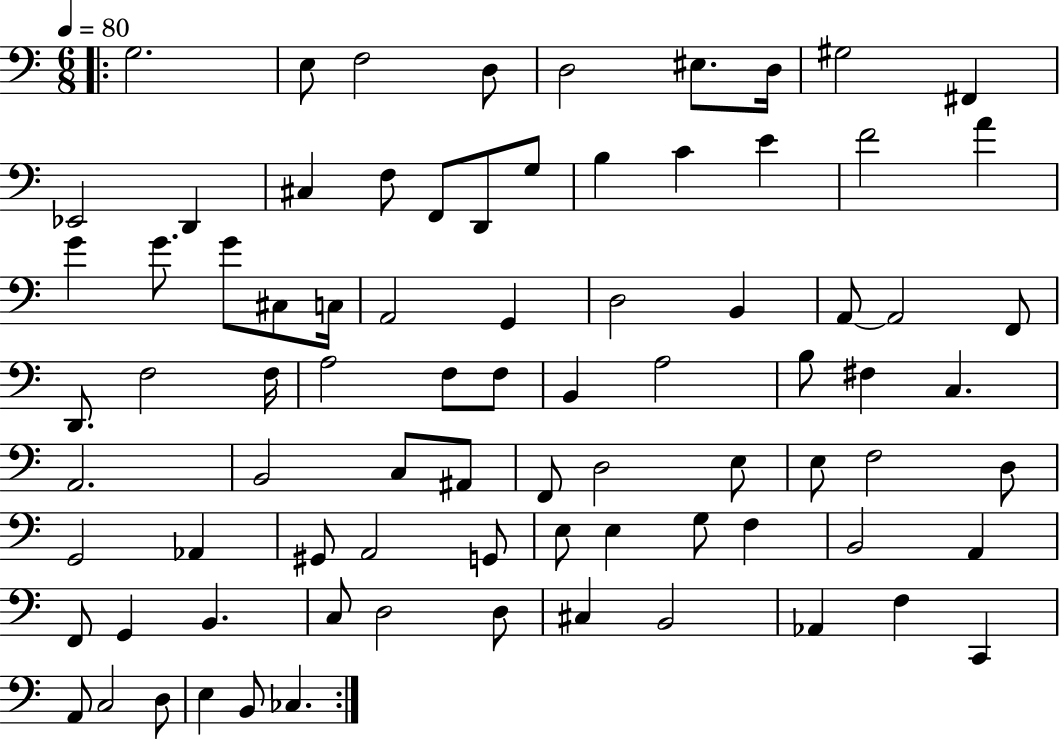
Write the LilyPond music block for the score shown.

{
  \clef bass
  \numericTimeSignature
  \time 6/8
  \key c \major
  \tempo 4 = 80
  \repeat volta 2 { \bar ".|:" g2. | e8 f2 d8 | d2 eis8. d16 | gis2 fis,4 | \break ees,2 d,4 | cis4 f8 f,8 d,8 g8 | b4 c'4 e'4 | f'2 a'4 | \break g'4 g'8. g'8 cis8 c16 | a,2 g,4 | d2 b,4 | a,8~ a,2 f,8 | \break d,8. f2 f16 | a2 f8 f8 | b,4 a2 | b8 fis4 c4. | \break a,2. | b,2 c8 ais,8 | f,8 d2 e8 | e8 f2 d8 | \break g,2 aes,4 | gis,8 a,2 g,8 | e8 e4 g8 f4 | b,2 a,4 | \break f,8 g,4 b,4. | c8 d2 d8 | cis4 b,2 | aes,4 f4 c,4 | \break a,8 c2 d8 | e4 b,8 ces4. | }
}